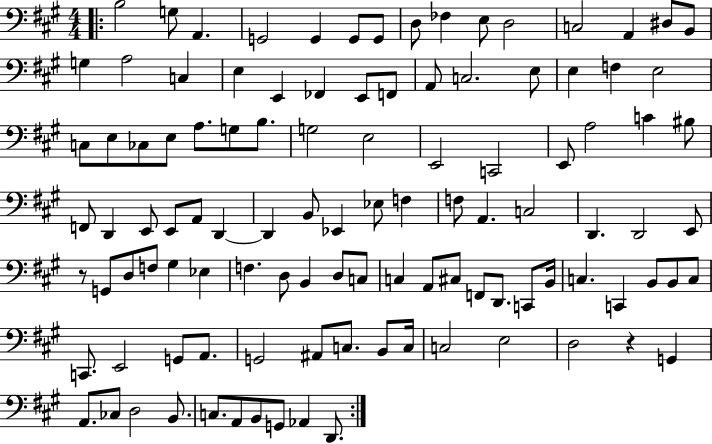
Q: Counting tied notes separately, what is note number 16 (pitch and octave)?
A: G3